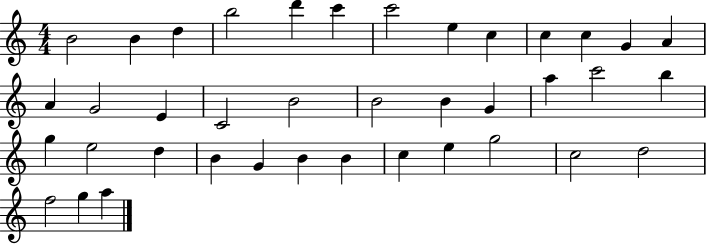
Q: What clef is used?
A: treble